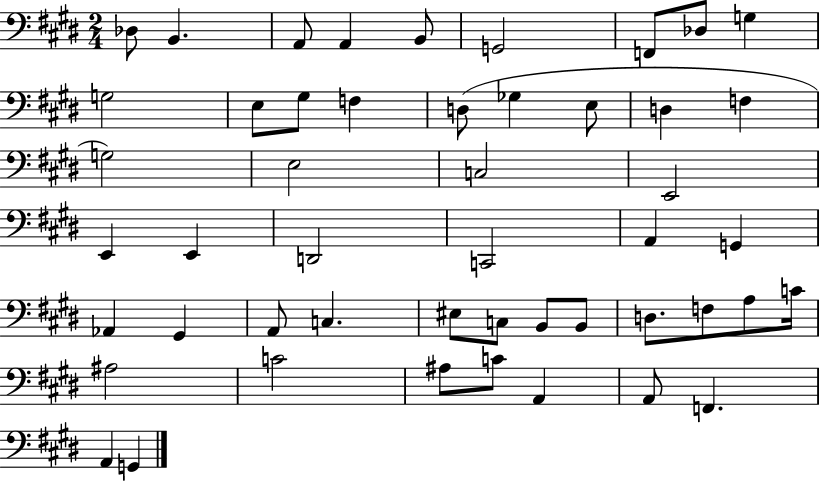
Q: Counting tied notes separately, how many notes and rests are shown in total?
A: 49